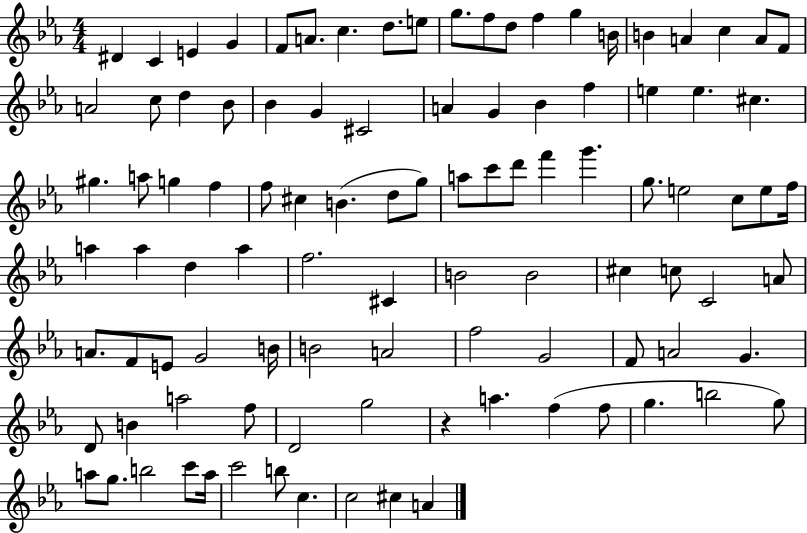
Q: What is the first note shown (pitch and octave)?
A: D#4